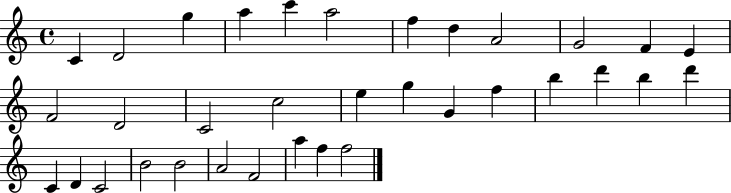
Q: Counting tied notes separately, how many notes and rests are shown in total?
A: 34